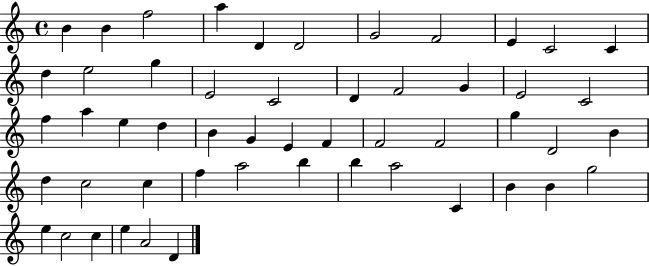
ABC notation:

X:1
T:
M:C
L:1/8
K:C
B2 B2 f4 | a2 D2 D4 | G4 F4 | E2 C4 C2 |
d2 e4 g2 | E4 C4 | D2 F4 G2 | E4 C4 |
f2 a2 e2 d2 | B2 G2 E2 F2 | F4 F4 | g2 D4 B2 |
d2 c4 c2 | f2 a4 b2 | b2 a4 C2 | B2 B2 g4 |
e2 c4 c2 | e2 A4 D2 |]